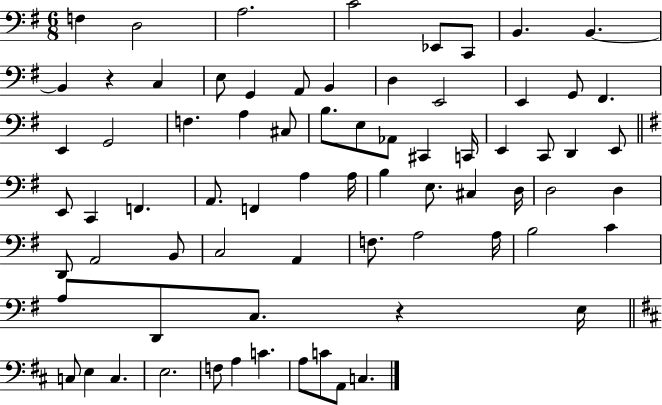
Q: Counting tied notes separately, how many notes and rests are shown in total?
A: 73